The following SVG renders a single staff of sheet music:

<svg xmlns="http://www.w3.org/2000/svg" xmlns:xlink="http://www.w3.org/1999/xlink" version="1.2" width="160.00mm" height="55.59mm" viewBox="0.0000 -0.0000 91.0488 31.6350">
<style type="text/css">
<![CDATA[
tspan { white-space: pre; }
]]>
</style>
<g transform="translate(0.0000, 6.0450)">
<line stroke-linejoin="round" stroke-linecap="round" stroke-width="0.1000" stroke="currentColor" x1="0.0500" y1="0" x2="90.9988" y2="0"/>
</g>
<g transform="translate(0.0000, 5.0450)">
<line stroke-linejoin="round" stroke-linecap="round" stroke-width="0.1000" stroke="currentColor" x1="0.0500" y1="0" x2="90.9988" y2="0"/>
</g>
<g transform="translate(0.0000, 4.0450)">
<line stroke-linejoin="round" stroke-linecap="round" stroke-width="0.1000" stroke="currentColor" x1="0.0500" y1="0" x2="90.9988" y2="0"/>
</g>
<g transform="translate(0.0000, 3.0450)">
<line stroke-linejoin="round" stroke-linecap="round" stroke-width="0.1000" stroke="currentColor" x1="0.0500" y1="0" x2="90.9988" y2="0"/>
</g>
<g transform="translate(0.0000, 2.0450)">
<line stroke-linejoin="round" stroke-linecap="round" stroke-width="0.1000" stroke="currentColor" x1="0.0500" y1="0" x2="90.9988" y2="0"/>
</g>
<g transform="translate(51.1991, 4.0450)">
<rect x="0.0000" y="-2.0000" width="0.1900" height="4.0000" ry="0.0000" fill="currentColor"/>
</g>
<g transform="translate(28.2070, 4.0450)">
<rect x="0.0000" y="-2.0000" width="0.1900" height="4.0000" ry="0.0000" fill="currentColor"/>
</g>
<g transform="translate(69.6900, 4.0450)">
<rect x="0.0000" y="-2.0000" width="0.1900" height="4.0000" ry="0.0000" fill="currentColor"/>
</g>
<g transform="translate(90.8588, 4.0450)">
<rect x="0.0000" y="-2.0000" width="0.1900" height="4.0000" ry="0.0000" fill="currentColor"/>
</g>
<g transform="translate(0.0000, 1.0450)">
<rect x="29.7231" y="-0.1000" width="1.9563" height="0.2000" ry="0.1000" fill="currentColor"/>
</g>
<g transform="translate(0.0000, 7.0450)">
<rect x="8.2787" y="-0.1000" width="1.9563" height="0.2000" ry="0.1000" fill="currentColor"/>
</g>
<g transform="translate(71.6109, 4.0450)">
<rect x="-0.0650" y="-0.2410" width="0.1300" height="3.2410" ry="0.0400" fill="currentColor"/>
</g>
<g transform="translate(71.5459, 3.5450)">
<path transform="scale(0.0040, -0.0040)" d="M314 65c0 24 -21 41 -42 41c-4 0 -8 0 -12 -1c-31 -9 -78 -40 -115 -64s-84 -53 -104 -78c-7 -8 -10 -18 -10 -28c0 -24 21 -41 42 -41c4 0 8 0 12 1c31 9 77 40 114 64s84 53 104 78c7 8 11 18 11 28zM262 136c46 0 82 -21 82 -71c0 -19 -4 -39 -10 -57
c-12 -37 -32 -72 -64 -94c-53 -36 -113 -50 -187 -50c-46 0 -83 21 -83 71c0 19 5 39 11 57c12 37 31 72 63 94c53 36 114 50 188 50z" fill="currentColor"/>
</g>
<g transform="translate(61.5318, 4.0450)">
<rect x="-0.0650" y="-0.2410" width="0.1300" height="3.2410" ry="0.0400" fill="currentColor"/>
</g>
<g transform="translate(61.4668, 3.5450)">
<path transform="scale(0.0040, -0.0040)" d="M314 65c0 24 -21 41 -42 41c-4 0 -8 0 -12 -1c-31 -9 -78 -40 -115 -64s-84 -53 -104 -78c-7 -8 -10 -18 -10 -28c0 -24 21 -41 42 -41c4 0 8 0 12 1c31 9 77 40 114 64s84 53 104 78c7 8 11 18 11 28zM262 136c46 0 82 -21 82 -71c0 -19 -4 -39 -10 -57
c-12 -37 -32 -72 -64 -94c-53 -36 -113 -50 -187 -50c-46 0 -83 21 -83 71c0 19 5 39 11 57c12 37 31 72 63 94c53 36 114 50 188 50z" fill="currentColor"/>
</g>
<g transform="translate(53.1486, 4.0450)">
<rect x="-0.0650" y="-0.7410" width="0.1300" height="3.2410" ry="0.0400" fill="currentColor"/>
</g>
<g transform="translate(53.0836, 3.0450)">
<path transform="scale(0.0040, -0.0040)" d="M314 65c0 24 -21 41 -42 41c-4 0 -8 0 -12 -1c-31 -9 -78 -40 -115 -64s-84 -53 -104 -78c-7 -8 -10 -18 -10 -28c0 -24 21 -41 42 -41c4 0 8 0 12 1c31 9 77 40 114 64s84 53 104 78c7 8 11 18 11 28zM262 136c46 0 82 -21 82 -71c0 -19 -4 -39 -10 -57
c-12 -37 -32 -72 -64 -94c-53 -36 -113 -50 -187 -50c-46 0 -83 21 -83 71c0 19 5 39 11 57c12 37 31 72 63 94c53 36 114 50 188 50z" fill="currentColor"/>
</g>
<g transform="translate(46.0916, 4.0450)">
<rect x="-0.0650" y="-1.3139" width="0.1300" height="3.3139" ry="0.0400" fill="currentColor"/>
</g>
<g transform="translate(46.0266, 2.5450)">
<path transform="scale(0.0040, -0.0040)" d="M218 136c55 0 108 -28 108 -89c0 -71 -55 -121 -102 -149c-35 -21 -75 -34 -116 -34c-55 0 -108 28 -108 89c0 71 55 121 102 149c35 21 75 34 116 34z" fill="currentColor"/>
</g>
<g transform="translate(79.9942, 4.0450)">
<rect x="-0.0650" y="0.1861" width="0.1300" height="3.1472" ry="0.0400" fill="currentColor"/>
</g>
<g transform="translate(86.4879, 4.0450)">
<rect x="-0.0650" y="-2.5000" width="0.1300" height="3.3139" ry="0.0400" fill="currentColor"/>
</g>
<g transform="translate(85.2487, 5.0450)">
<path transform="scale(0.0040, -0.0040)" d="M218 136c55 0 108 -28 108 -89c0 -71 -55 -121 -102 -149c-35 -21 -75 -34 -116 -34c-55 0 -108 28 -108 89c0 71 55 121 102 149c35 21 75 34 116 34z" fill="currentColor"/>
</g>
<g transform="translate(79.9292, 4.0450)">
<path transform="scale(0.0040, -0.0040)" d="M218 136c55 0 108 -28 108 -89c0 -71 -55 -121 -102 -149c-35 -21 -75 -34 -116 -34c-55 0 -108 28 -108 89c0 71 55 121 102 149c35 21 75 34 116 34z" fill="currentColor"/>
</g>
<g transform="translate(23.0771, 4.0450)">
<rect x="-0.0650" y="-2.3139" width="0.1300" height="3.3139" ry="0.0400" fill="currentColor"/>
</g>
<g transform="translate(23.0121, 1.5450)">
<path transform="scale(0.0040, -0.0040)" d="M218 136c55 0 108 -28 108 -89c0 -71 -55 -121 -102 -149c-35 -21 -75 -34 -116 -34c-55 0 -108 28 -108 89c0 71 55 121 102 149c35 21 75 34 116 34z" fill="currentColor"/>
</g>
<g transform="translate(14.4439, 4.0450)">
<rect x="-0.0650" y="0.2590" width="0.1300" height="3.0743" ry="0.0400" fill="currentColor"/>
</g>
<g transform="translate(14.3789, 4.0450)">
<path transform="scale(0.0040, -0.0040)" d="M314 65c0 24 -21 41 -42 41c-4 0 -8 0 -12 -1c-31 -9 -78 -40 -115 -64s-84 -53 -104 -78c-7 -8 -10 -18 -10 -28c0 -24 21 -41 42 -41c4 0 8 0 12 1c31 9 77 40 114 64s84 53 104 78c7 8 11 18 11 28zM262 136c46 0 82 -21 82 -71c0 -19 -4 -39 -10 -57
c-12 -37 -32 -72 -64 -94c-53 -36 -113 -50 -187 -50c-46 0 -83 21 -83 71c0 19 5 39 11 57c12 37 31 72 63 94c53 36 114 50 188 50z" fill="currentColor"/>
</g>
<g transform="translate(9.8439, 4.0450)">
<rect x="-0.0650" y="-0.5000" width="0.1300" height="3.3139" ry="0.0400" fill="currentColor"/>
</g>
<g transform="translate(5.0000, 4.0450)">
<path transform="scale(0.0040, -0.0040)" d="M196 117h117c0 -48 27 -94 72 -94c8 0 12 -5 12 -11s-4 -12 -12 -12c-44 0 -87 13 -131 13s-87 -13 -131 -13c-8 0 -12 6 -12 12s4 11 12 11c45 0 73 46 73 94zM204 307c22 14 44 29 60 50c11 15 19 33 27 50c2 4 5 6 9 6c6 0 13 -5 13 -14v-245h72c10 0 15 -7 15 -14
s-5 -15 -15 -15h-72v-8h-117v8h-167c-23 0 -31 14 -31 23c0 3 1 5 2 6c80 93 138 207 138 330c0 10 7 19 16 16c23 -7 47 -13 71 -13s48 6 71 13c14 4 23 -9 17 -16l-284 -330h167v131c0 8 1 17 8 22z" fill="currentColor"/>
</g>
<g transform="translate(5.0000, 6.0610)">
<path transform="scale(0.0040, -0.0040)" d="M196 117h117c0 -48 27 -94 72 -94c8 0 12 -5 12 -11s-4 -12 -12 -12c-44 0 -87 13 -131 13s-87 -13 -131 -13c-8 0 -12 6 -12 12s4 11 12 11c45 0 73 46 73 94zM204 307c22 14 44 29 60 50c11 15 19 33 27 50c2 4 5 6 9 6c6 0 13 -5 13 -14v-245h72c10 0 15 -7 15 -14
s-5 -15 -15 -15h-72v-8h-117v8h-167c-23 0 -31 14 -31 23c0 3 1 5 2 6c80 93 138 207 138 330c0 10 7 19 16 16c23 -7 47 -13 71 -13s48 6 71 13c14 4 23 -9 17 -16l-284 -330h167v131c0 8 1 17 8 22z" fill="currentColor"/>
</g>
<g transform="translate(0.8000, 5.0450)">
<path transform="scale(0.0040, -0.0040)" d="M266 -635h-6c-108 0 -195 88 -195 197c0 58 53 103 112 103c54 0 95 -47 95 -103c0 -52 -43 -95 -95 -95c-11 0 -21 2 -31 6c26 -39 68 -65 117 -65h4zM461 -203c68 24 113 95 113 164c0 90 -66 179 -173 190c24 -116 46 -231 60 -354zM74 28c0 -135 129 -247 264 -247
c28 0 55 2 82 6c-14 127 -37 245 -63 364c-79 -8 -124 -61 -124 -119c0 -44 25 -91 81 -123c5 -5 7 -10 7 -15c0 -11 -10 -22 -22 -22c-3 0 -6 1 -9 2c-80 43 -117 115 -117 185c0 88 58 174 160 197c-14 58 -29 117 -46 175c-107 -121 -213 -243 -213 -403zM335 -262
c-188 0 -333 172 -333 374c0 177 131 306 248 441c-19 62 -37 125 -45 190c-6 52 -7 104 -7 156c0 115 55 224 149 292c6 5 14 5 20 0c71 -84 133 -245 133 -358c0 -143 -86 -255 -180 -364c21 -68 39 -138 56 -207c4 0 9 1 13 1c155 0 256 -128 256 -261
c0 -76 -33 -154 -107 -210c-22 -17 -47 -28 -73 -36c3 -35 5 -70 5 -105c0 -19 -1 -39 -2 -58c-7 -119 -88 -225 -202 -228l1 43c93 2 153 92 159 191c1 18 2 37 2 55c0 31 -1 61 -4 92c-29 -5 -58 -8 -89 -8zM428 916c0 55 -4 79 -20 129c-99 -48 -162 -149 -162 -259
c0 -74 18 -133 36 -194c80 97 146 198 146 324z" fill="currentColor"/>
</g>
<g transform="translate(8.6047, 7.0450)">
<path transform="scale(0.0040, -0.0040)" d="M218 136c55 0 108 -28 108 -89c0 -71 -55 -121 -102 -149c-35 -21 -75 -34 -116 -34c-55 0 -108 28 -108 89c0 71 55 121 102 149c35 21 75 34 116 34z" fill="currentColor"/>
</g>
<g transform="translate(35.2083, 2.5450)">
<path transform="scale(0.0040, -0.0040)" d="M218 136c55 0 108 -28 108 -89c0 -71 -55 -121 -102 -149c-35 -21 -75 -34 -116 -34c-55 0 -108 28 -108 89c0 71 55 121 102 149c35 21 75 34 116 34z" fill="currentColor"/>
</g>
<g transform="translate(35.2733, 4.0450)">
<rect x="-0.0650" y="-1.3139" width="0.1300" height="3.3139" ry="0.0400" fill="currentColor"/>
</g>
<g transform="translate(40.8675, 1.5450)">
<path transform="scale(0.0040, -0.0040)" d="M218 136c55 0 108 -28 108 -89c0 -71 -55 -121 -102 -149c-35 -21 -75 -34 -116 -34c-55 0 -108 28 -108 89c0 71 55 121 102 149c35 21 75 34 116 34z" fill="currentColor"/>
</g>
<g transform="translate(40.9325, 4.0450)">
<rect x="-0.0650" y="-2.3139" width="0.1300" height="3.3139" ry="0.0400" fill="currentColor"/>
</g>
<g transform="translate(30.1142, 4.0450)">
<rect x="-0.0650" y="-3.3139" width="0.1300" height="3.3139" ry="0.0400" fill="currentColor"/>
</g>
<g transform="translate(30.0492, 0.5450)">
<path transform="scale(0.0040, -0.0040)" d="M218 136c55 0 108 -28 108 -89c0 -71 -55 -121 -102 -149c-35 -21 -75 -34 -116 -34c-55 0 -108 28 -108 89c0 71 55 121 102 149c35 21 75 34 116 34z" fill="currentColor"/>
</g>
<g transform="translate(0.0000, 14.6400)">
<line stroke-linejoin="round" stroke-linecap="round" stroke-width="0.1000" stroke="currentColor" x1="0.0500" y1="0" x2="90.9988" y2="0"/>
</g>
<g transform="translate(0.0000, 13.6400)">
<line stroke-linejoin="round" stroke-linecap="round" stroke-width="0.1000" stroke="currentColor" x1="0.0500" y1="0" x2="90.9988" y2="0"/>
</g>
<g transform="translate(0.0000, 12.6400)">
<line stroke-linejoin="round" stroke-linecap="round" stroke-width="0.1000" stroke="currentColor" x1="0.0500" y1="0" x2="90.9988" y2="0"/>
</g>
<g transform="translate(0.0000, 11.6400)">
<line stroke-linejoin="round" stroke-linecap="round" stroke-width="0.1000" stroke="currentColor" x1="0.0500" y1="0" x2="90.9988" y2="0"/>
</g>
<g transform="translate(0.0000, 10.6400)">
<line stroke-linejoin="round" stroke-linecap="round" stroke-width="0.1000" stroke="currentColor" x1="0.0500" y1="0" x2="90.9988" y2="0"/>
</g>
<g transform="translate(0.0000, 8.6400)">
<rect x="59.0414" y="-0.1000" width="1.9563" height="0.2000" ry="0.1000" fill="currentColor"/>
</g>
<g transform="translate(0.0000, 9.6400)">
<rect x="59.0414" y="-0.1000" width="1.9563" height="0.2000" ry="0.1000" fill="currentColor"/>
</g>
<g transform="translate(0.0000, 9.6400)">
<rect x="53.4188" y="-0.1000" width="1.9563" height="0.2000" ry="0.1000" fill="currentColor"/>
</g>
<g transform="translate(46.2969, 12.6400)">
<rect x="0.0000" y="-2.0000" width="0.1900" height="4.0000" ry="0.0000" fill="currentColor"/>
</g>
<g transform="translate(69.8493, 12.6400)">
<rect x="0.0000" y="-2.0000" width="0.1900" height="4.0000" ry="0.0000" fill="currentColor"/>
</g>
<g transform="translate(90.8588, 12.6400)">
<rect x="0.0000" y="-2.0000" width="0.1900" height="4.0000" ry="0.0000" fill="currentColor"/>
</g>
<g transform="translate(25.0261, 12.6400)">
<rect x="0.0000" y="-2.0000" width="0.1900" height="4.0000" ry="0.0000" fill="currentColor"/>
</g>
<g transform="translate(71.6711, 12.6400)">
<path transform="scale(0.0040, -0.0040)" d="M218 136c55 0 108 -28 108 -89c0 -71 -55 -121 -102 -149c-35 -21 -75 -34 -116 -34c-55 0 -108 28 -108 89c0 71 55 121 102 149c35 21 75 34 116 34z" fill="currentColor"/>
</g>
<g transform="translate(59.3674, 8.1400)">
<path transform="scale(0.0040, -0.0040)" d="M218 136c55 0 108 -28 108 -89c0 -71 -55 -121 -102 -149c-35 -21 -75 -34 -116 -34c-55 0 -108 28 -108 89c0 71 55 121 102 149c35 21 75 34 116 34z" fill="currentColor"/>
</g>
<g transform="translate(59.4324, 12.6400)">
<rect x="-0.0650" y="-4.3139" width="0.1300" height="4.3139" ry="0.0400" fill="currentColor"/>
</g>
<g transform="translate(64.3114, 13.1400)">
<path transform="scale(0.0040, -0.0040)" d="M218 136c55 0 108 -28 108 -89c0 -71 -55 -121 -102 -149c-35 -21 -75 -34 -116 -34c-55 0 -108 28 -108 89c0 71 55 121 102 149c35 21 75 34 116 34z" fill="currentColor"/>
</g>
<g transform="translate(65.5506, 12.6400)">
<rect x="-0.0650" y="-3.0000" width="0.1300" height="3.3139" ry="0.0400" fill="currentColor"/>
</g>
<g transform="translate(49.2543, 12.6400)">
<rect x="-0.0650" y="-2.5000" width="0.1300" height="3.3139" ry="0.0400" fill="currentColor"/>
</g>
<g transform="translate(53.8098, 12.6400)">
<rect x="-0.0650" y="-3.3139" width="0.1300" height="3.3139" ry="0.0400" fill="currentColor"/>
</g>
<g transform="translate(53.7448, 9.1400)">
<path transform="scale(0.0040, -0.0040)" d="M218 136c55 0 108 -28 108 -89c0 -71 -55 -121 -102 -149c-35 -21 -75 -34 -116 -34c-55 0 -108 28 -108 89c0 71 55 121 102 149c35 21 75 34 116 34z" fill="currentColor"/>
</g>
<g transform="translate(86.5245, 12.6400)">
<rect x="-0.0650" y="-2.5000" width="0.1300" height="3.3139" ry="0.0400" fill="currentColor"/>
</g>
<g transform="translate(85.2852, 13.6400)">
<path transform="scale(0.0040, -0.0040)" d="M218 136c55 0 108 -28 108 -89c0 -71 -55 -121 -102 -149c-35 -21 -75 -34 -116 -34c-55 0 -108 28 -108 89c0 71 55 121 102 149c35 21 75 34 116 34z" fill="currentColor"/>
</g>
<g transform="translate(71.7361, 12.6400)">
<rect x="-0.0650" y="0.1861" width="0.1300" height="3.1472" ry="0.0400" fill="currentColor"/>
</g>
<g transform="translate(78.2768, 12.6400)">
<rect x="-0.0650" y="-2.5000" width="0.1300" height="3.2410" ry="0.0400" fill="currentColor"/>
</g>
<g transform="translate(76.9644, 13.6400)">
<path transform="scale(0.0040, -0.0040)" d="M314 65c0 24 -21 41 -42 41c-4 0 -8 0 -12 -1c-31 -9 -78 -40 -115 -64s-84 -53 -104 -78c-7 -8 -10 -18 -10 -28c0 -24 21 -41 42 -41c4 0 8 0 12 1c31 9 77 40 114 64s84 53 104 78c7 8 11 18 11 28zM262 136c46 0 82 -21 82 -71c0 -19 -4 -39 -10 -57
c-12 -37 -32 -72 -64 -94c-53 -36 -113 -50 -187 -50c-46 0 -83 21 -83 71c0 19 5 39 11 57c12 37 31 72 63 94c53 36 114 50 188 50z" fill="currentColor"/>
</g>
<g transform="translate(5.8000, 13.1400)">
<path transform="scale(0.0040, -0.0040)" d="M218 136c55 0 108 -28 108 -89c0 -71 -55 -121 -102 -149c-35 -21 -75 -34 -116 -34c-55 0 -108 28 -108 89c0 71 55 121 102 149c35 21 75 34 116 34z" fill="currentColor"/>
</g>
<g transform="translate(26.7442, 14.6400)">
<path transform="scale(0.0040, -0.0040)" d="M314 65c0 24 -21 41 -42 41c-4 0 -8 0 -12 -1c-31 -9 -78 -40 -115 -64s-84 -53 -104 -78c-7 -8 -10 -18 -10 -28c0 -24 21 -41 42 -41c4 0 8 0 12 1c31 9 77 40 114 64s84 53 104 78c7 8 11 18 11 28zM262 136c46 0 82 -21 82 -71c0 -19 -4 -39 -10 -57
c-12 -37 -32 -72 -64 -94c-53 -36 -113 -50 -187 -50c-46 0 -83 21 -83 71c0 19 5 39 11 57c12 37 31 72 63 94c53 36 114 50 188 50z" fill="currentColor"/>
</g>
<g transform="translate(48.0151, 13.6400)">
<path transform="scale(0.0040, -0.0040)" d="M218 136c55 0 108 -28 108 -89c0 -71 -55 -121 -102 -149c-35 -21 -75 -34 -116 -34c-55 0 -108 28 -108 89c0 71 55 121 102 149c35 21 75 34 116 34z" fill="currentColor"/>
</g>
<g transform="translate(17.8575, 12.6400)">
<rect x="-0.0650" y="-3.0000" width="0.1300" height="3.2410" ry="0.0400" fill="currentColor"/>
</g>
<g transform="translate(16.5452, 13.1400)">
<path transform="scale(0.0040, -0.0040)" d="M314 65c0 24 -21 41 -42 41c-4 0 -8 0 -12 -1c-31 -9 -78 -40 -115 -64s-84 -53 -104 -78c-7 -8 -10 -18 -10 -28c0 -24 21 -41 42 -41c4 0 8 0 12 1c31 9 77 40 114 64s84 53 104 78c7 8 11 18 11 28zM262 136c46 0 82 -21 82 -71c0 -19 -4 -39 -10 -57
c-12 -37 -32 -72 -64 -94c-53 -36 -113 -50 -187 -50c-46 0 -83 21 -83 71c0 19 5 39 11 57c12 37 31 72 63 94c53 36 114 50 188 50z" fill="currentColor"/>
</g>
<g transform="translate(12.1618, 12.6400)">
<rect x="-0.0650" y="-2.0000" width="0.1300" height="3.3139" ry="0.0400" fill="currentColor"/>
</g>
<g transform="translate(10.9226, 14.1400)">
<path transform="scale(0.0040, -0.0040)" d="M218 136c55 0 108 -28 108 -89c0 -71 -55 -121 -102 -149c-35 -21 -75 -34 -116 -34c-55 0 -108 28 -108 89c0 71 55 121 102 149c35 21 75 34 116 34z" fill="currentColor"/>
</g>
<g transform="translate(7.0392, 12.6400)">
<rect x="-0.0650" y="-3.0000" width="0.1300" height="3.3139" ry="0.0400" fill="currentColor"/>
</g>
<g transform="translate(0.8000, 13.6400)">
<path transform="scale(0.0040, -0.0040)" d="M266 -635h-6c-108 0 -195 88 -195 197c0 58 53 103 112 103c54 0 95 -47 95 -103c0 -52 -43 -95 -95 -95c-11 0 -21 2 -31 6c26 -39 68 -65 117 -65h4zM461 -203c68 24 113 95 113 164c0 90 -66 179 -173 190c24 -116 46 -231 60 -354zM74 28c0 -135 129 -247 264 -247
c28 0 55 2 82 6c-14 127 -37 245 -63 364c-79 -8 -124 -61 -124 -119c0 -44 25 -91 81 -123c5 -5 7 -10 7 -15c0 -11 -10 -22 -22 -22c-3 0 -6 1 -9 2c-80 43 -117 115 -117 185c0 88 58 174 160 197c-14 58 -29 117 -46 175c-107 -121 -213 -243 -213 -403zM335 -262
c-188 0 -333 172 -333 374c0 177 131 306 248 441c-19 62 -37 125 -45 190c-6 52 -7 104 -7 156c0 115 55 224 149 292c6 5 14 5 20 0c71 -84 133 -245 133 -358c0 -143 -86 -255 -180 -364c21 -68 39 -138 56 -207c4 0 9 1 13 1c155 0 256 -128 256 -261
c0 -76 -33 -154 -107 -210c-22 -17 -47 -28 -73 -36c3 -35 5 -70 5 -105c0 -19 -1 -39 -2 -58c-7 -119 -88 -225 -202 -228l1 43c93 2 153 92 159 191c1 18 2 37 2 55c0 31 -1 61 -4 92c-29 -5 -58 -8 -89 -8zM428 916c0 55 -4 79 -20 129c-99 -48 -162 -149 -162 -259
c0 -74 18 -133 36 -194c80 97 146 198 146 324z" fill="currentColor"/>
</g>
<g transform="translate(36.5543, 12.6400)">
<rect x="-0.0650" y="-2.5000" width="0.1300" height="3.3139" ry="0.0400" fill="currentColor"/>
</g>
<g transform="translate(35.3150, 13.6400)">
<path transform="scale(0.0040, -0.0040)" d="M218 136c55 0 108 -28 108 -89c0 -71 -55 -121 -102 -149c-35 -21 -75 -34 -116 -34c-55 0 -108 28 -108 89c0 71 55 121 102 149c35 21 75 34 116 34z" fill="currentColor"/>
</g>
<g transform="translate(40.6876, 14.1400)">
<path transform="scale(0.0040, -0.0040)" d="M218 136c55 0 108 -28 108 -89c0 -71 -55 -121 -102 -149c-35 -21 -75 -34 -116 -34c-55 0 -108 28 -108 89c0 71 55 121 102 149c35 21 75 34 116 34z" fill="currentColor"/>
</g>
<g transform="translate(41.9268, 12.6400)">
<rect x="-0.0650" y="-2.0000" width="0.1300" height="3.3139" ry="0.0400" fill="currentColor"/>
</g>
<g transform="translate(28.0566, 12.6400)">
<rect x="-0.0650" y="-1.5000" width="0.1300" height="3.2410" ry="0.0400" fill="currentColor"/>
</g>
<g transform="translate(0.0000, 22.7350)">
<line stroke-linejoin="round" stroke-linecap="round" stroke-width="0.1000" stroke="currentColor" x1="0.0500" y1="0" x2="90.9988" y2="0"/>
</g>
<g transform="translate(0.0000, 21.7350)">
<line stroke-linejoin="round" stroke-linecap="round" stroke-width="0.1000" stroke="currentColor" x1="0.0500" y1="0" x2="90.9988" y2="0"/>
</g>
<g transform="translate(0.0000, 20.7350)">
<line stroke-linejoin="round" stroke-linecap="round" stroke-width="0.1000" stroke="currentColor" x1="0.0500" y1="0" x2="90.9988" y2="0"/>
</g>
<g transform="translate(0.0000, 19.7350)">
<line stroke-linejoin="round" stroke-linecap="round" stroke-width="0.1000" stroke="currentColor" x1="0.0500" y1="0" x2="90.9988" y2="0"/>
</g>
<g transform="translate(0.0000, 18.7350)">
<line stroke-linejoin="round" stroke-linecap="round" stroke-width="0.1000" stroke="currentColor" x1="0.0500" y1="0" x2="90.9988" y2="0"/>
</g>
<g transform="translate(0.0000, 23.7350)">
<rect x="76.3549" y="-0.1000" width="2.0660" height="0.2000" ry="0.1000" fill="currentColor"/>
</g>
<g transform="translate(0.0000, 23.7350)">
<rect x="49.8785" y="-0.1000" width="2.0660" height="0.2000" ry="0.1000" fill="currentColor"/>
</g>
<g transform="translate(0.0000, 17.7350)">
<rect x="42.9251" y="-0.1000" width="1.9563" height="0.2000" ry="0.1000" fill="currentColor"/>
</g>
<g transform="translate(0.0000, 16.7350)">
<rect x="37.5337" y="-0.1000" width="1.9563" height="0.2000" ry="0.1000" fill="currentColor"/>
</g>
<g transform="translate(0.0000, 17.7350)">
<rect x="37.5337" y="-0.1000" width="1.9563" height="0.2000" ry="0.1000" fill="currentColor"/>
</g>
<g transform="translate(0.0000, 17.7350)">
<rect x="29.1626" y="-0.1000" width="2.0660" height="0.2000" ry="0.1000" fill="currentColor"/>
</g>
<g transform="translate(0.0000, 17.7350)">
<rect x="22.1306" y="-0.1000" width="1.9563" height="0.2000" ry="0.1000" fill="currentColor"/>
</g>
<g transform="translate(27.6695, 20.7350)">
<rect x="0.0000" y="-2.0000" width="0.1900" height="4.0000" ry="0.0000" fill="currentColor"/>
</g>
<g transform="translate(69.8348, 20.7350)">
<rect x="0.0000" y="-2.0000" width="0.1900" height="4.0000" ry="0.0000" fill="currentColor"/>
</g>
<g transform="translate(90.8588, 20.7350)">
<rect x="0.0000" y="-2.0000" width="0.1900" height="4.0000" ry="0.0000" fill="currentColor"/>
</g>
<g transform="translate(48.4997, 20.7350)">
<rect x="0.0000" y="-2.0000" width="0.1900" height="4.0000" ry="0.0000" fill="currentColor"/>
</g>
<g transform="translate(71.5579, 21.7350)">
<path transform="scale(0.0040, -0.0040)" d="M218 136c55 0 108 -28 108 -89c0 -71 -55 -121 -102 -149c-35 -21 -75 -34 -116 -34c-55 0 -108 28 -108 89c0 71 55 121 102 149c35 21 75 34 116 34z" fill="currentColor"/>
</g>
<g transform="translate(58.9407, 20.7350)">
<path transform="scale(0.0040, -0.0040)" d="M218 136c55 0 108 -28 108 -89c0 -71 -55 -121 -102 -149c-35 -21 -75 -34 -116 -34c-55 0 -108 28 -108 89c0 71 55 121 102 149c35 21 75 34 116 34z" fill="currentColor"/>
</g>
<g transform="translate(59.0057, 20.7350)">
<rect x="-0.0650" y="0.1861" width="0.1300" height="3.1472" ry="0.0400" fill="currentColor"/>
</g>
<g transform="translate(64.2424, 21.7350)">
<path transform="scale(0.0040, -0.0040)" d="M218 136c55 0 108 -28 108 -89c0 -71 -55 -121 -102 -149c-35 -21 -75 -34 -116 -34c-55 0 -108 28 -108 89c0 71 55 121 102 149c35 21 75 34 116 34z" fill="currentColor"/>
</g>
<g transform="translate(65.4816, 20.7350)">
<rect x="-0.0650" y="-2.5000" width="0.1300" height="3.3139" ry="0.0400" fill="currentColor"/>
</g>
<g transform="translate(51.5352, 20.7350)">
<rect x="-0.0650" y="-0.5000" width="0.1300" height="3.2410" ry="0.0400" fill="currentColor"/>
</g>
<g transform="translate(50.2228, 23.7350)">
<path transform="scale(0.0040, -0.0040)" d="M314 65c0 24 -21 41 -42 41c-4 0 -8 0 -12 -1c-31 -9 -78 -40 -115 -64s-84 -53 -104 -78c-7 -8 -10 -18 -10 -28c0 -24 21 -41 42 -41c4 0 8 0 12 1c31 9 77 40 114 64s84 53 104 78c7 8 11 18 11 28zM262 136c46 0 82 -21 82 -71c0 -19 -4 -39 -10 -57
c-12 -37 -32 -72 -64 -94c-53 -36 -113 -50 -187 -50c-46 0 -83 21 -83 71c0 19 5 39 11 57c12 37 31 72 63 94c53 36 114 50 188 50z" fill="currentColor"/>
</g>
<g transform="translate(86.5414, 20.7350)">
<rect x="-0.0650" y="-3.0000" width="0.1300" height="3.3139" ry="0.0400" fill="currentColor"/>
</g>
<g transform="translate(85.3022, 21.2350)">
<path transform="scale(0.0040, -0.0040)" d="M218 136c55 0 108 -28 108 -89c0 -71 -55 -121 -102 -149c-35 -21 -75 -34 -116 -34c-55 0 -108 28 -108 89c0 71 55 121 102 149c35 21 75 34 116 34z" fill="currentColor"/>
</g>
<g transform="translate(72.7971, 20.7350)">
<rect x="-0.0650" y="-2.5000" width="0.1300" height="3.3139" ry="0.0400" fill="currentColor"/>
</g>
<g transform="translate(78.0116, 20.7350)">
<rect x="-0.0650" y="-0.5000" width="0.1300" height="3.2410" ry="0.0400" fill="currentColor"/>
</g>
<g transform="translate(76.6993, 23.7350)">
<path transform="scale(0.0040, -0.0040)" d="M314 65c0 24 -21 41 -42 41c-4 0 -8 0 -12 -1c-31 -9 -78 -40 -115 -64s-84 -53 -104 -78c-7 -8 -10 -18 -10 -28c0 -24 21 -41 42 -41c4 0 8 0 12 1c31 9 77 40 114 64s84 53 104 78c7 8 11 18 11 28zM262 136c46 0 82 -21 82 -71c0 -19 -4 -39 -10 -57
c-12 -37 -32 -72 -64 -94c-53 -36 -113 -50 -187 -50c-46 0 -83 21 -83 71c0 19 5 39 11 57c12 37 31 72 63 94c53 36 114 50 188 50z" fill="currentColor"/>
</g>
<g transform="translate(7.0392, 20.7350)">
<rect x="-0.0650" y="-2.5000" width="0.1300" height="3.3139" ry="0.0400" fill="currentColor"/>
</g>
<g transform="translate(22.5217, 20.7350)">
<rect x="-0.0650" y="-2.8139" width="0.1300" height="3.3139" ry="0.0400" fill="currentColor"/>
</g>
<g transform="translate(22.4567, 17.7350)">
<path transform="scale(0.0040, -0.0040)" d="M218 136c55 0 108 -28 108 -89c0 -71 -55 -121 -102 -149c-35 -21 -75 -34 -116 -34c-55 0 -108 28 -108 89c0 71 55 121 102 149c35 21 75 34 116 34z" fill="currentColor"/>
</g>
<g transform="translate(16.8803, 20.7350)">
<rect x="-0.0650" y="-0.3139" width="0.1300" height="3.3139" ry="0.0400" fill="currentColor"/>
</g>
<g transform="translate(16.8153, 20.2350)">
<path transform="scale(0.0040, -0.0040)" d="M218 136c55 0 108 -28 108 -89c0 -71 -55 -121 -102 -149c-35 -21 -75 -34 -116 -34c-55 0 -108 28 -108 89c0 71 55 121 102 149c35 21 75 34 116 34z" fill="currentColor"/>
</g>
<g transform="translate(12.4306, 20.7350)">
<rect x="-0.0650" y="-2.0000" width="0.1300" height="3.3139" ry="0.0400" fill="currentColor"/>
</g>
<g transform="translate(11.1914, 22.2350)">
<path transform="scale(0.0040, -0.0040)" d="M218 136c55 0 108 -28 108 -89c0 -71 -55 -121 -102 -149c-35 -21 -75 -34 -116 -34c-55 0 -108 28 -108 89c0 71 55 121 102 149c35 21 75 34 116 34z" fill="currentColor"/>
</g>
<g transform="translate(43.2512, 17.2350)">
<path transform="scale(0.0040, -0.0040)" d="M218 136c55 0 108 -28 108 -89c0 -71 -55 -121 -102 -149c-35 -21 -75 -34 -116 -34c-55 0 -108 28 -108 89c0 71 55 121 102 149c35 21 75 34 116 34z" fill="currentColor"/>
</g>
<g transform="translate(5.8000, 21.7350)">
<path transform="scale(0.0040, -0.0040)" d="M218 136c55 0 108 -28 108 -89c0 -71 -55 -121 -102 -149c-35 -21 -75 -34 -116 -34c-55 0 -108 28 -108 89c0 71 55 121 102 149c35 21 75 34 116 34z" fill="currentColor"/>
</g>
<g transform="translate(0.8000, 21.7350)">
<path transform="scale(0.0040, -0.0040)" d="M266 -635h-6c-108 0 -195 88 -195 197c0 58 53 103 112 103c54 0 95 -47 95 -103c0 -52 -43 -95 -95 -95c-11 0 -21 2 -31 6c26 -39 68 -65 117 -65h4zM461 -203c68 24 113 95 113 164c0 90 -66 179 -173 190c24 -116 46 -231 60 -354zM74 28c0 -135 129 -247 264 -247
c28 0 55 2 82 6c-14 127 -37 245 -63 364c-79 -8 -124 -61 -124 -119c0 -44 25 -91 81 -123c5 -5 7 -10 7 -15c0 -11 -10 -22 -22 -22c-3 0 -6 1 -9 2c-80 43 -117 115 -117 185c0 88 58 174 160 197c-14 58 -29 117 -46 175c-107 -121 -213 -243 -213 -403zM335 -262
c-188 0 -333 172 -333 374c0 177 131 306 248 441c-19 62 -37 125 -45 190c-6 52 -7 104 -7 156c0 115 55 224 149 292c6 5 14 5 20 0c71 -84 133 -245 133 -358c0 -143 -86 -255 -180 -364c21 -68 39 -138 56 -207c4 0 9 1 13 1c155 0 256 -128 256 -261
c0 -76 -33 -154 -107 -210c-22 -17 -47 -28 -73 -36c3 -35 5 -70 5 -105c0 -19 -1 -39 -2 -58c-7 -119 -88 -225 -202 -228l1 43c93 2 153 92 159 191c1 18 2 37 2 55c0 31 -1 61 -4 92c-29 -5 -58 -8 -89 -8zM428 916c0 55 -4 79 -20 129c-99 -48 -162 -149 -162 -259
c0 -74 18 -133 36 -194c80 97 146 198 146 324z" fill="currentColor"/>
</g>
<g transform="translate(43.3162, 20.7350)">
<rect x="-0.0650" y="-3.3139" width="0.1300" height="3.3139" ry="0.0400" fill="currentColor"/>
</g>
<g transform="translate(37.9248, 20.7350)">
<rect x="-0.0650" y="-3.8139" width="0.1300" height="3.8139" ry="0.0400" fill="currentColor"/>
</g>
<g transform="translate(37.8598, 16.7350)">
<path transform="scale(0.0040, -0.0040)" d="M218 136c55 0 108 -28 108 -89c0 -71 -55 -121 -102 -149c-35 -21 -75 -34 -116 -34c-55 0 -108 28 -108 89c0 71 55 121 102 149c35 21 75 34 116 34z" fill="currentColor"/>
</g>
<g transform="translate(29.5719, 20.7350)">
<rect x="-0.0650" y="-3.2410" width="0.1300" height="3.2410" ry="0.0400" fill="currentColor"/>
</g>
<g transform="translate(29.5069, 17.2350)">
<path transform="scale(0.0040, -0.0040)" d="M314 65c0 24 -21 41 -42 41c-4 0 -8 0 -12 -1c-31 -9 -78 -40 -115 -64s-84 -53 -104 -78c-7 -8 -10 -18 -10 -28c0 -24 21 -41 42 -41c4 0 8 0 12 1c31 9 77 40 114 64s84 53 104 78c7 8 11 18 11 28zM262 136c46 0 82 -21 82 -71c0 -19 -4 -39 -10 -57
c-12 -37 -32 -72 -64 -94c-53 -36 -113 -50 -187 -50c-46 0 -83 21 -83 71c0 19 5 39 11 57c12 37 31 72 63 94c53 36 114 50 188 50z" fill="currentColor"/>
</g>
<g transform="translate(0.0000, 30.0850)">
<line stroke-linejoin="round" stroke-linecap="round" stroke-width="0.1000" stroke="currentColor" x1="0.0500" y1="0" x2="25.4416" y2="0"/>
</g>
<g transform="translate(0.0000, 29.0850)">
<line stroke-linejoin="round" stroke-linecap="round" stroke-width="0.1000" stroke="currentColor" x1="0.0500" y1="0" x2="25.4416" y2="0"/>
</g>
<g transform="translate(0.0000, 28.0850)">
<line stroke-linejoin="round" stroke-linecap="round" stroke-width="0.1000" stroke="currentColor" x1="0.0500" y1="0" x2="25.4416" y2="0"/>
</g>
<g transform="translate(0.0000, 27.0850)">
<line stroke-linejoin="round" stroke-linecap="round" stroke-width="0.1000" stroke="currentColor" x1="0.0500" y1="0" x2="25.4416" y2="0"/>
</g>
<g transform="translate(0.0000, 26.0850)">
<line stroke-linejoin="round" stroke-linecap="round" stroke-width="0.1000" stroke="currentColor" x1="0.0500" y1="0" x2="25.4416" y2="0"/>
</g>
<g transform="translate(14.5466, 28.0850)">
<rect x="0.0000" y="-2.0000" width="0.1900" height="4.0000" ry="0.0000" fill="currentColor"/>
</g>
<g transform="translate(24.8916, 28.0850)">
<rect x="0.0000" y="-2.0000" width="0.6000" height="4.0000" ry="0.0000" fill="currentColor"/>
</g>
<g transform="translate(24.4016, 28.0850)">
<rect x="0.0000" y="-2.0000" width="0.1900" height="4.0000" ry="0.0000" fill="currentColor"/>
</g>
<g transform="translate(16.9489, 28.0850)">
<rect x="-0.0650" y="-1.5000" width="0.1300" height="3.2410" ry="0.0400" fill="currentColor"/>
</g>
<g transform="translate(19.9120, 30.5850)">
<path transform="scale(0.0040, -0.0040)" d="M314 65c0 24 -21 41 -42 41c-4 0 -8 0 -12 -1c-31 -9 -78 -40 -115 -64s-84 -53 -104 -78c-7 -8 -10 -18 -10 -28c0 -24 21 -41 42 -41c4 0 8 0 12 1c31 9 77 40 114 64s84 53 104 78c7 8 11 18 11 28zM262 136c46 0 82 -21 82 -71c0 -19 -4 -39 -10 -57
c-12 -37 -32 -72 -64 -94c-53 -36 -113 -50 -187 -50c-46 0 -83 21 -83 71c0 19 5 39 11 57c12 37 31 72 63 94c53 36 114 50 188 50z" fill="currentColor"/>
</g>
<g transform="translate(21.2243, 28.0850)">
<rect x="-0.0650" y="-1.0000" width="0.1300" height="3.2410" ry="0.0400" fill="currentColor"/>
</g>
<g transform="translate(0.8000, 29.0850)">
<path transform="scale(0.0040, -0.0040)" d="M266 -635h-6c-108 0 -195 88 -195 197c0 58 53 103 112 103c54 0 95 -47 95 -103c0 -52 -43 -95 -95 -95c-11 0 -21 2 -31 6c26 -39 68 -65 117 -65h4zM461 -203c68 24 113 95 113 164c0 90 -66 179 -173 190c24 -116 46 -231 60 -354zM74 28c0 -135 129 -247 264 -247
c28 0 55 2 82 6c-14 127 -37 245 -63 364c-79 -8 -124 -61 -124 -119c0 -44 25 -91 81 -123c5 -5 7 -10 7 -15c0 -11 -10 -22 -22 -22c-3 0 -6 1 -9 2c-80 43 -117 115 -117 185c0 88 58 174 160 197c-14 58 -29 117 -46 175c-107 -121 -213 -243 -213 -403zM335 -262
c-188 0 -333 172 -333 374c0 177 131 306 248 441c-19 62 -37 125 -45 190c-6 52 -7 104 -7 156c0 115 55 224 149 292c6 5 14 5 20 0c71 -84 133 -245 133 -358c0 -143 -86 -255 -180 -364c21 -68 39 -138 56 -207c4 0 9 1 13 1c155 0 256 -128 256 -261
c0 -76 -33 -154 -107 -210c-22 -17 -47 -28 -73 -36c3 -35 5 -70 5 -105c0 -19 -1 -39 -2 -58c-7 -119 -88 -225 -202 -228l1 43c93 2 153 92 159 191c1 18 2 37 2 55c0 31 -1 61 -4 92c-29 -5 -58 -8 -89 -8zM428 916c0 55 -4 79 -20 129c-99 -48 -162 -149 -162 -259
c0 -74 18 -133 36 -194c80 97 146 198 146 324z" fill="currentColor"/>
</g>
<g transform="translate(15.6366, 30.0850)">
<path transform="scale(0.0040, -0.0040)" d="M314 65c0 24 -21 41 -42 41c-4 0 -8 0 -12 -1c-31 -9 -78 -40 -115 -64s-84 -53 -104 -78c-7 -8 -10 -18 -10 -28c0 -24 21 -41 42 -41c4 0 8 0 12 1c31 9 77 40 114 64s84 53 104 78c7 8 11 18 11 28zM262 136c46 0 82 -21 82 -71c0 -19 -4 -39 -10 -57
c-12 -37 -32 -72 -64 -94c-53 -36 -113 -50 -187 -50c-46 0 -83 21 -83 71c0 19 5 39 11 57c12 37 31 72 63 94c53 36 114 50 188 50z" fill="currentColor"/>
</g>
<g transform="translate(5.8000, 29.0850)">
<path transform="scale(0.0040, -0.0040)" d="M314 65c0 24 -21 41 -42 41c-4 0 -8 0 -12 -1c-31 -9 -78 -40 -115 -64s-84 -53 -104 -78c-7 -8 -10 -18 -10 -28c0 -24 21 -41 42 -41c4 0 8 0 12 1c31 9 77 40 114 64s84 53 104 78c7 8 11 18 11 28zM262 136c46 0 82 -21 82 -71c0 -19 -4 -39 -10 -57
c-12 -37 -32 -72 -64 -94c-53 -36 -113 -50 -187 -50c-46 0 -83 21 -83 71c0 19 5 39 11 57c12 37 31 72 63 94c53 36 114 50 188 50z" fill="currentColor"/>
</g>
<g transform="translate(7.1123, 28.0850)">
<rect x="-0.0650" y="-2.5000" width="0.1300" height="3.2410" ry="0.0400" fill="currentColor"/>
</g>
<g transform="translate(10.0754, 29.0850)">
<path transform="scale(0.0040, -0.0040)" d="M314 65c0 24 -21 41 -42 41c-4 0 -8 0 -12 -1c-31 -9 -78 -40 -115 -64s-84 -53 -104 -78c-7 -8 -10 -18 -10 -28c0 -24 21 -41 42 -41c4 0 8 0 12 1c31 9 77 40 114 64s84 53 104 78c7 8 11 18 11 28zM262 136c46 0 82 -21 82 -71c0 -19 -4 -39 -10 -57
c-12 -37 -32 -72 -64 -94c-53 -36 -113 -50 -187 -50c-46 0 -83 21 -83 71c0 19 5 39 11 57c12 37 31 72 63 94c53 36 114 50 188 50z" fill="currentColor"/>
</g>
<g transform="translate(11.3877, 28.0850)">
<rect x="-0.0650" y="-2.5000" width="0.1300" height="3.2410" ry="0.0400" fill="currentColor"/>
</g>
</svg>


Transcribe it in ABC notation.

X:1
T:
M:4/4
L:1/8
K:C
C2 B4 g2 | b2 e2 g2 e2 | d4 c4 | c4 B2 G2 |
A2 F2 A4 | E4 G2 F2 | G2 b2 d'2 A2 | B2 G4 G2 |
G2 F2 c2 a2 | b4 c'2 b2 | C4 B2 G2 | G2 C4 A2 |
G4 G4 | E4 D4 |]